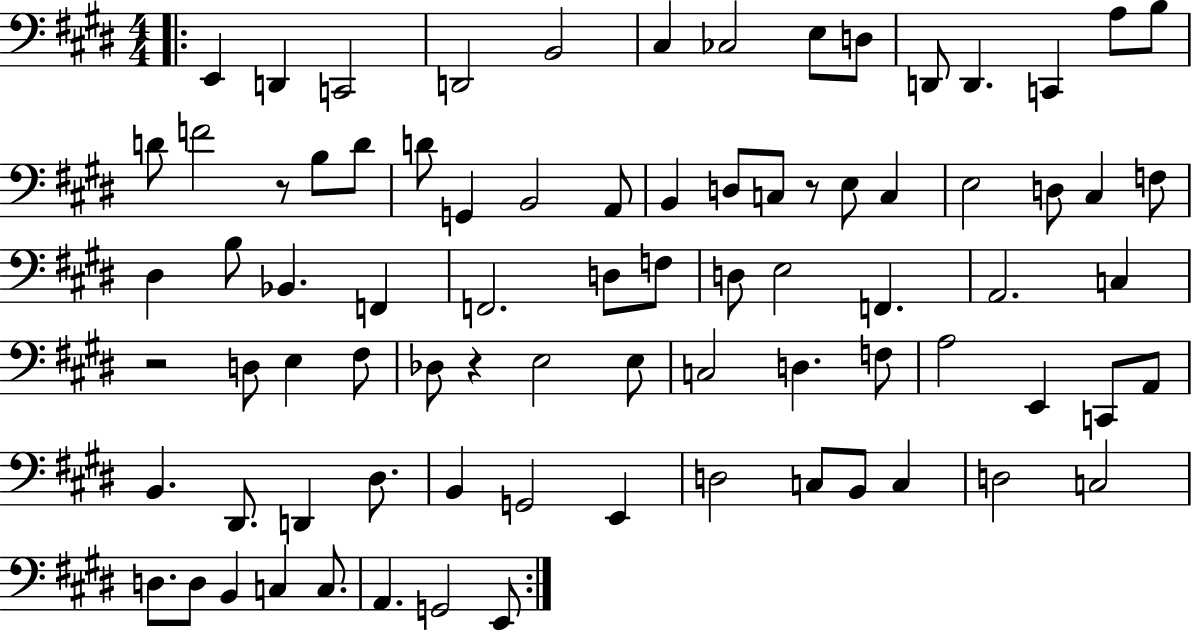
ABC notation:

X:1
T:
M:4/4
L:1/8
K:E clef=bass
|: E,,2 =D,,2 =C,,4 | =D,,4 B,,4 | C,2 _C,4 E, =D, | =D,, =D,,3 =C,,2 A, B, |
=D =F4 z B, =D | =D =G,,2 B,,4 A,, | B,,2 =D, =C, z E, =C,2 | E,4 =D, C,2 =F, |
D,2 B, _B,,3 =F,,2 | =F,,6 =D, =F, | =D, E,4 =F,,3 | A,,6 =C,2 |
z4 =D, E,2 F, | _D, z2 E,4 E, | =C,4 =D,3 =F, | A,4 E,,2 =C,, A,, |
B,,3 D,,3/2 =D,,2 ^D,3/2 | B,,2 =G,,4 E,,2 | =D,4 =C, B,, =C,2 | =D,4 =C,4 |
=D,3/2 =D, B,,2 =C,2 =C,3/2 | A,,3 =G,,4 E,, :|